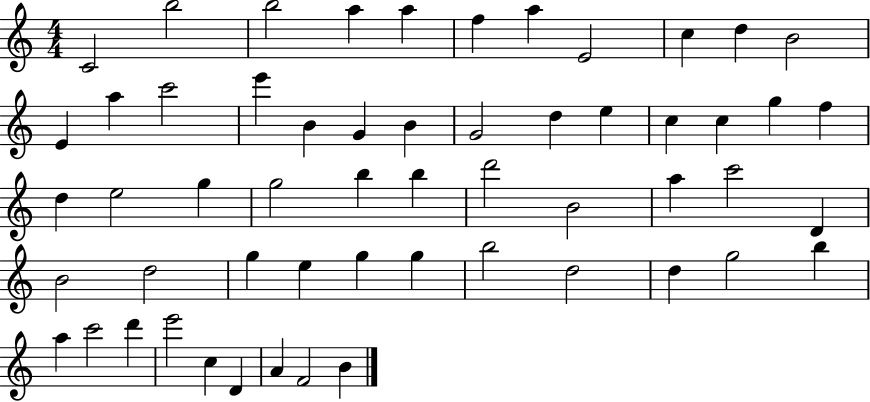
X:1
T:
M:4/4
L:1/8
K:C
C4 b4 | b4 a2 a2 | f2 a2 E4 | c2 d2 B4 |
E2 a2 c'4 | e'2 B2 G2 B2 | G4 d2 e2 | c2 c2 g2 f2 |
d2 e4 g2 | g4 b2 b2 | d'4 B4 | a2 c'4 D2 |
B4 d4 | g2 e2 g2 g2 | b4 d4 | d2 g4 b2 |
a2 c'4 d'2 | e'4 c2 D2 | A2 F4 B2 |]